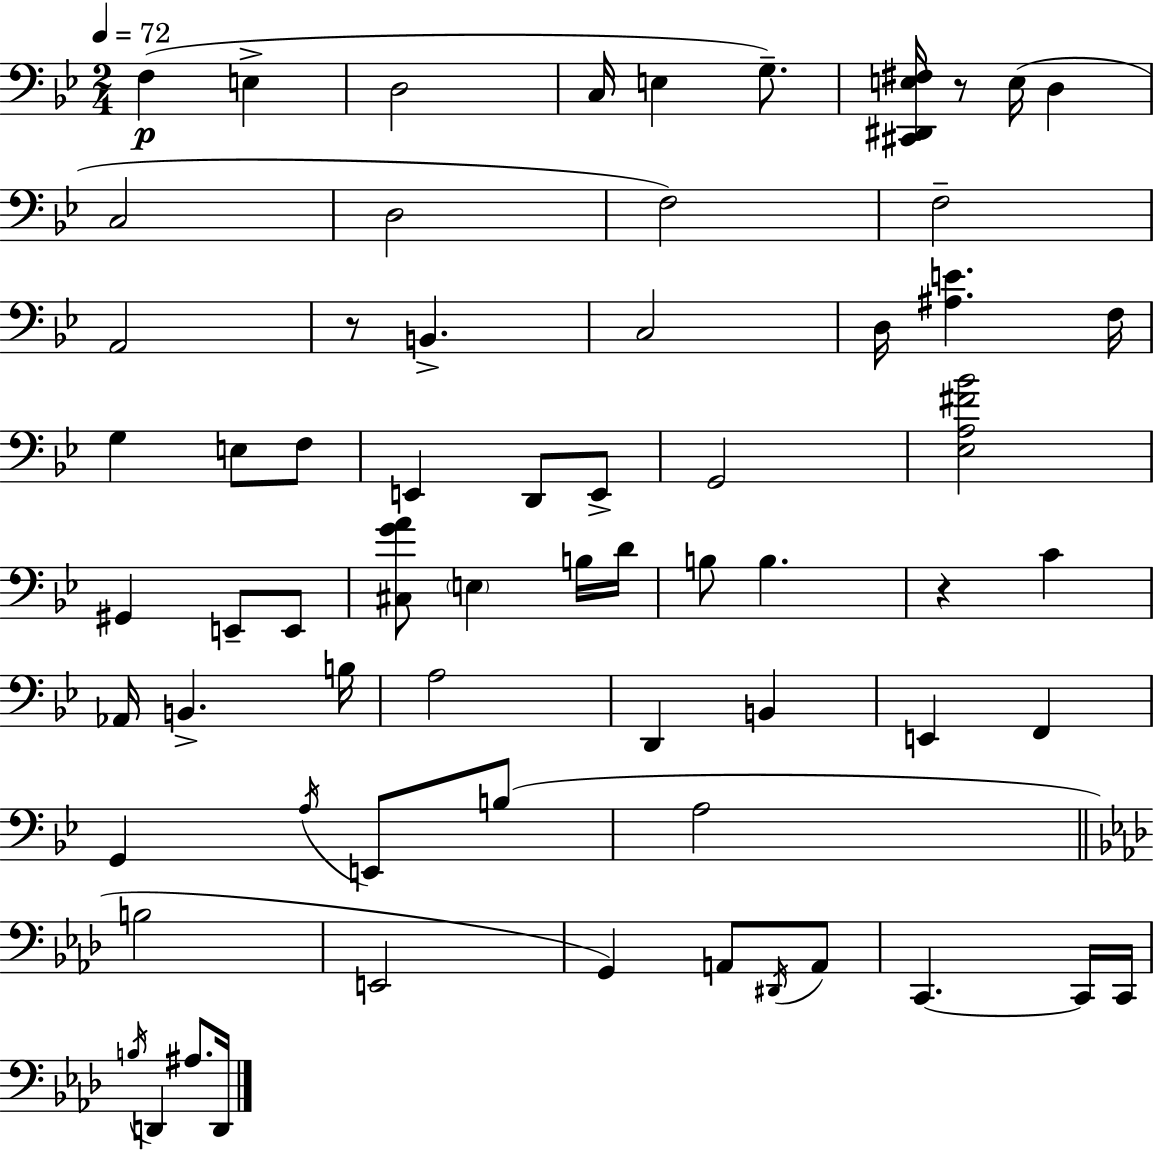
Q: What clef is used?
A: bass